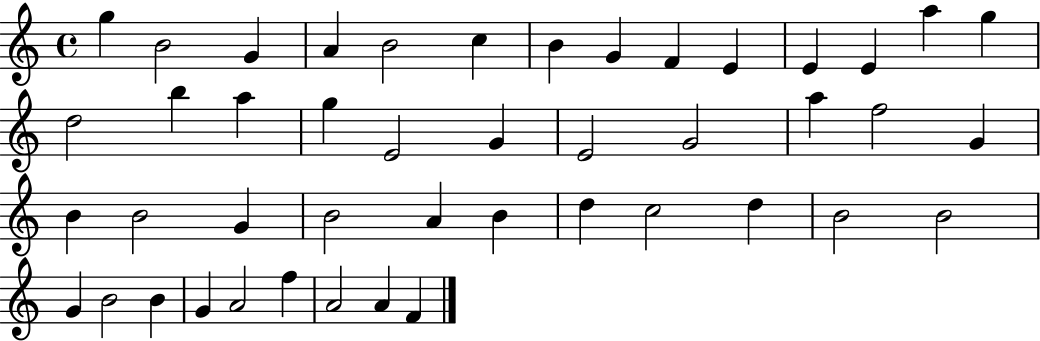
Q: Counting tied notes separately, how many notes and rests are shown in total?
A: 45